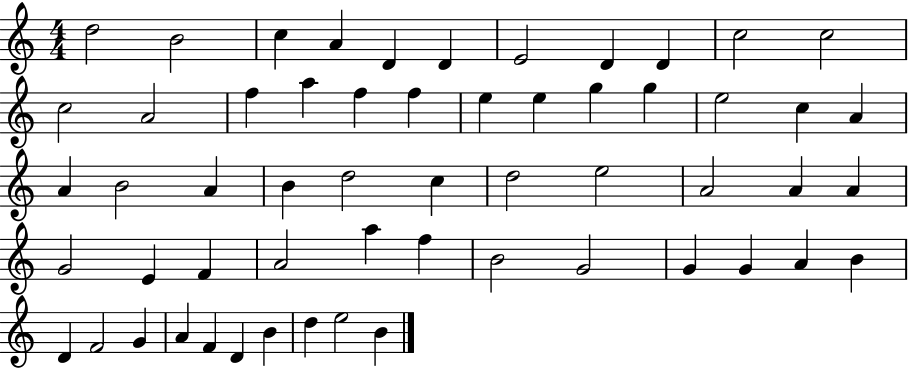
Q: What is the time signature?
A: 4/4